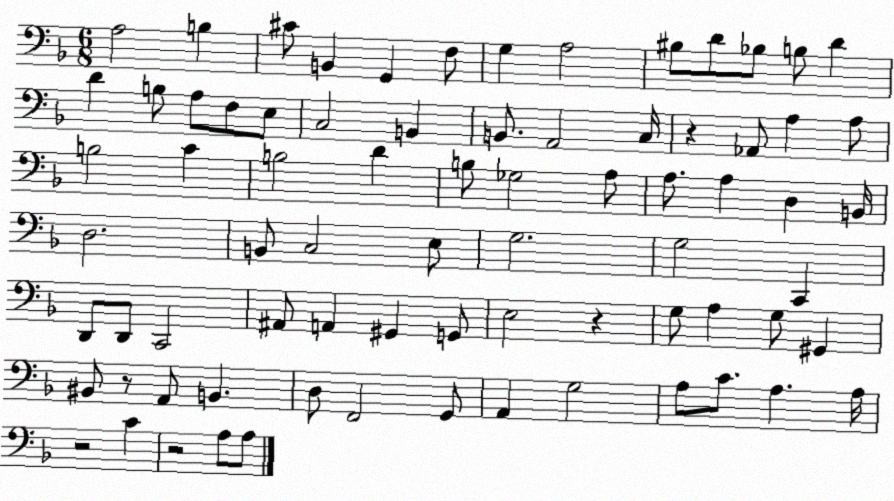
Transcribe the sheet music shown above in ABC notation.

X:1
T:
M:6/8
L:1/8
K:F clef=bass
A,4 =B,2 | ^C =B,,2 G,,2 F, | G,2 A,4 | ^B, D _B, =B, D2 |
D2 =B, A, F, E, | C,4 =B,,2 | =B,,3/2 A,,4 C,/2 | z2 _A,, =A,2 =A, |
=B,4 C2 | =B,4 D2 | =B, _G,4 A, | A,3/2 A,2 D,2 =B,,/2 |
D,6 | =B,, C,4 E, | G,6 | G,4 C,,2 |
D,, D,, C,,4 | ^A,, =A,,2 ^G,,2 =G,, | E,4 z2 | G, A,2 G, ^G,,2 |
^B,, z A,, =B,,3 | D, F,,4 G,, | A,,2 G,4 | A, C3/2 A,3 A,/2 |
z4 C2 | z4 A, A, |]